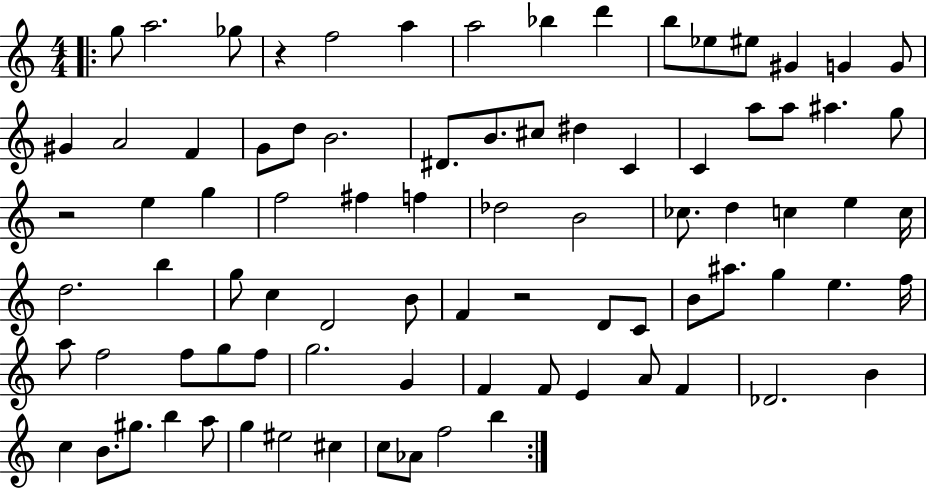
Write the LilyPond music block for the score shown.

{
  \clef treble
  \numericTimeSignature
  \time 4/4
  \key c \major
  \repeat volta 2 { \bar ".|:" g''8 a''2. ges''8 | r4 f''2 a''4 | a''2 bes''4 d'''4 | b''8 ees''8 eis''8 gis'4 g'4 g'8 | \break gis'4 a'2 f'4 | g'8 d''8 b'2. | dis'8. b'8. cis''8 dis''4 c'4 | c'4 a''8 a''8 ais''4. g''8 | \break r2 e''4 g''4 | f''2 fis''4 f''4 | des''2 b'2 | ces''8. d''4 c''4 e''4 c''16 | \break d''2. b''4 | g''8 c''4 d'2 b'8 | f'4 r2 d'8 c'8 | b'8 ais''8. g''4 e''4. f''16 | \break a''8 f''2 f''8 g''8 f''8 | g''2. g'4 | f'4 f'8 e'4 a'8 f'4 | des'2. b'4 | \break c''4 b'8. gis''8. b''4 a''8 | g''4 eis''2 cis''4 | c''8 aes'8 f''2 b''4 | }
}